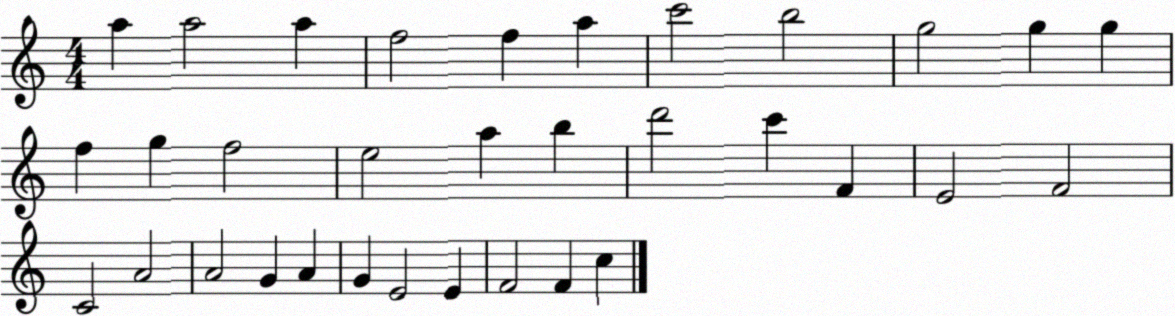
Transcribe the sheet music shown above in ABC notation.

X:1
T:
M:4/4
L:1/8
K:C
a2 a4 a2 | f4 f2 a2 | c'4 b4 | g4 g2 g2 |
f2 g2 f4 | e4 a2 b2 | d'4 c'2 F2 | E4 F4 |
C4 A4 | A4 G2 A2 | G2 E4 E2 | F4 F2 c2 |]